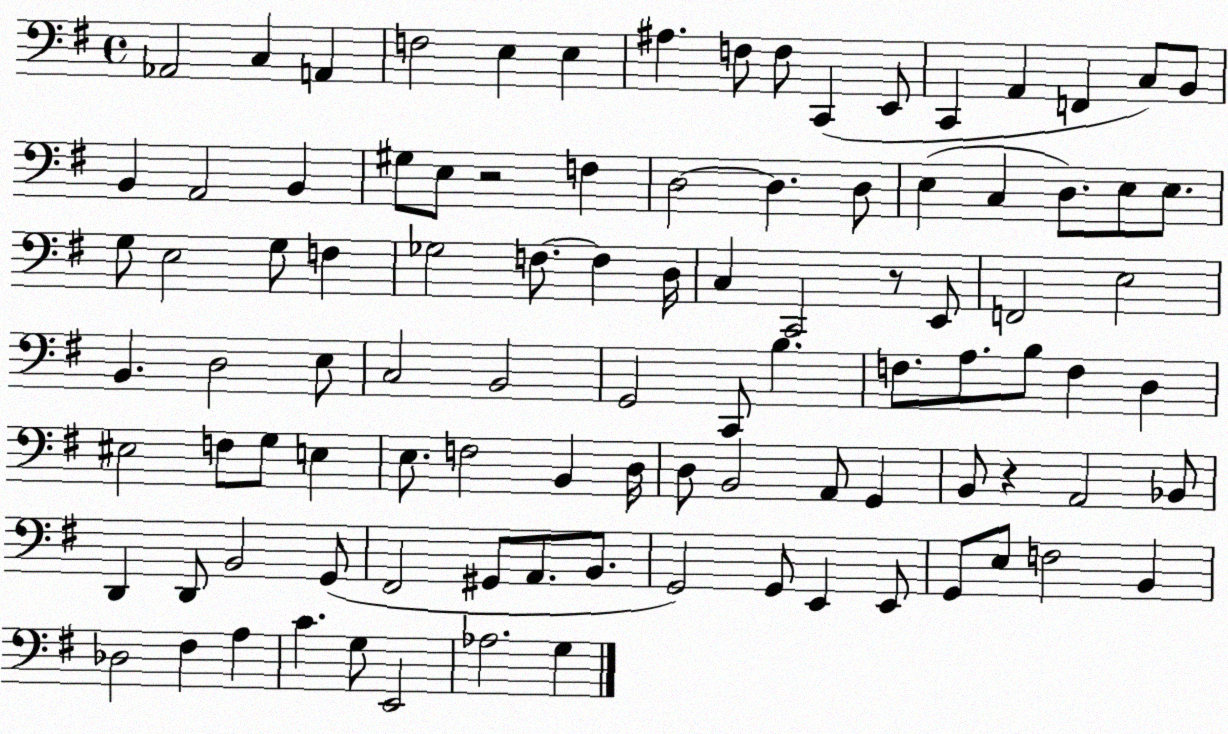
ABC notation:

X:1
T:
M:C
L:1/8
K:G clef=bass
_A,,4 C,2 =A,,2 | =F,4 E,2 E,2 | ^A,3 =F, =F, (C,,2 E,, | C,,2 A,,2 =F,,2 C,) B,, |
B,,2 A,,4 B,,2 | ^G, E, z4 =F,2 | D,4- D,3 D, | (E,2 C,2 D,3/2) E, E,3/2 |
G, E,4 G, =F,2 | _G,4 =F,3/2- =F,2 D,/2 | C,2 C,,4 z E,, | =F,,4 E,4 |
B,,3 D,4 E, | C,4 B,,4 | G,,4 C,, B,3 | =F,3/2 A,3/2 B, =F,2 D,2 |
^E,4 =F, G, =E,2 | E,3/2 =F,4 B,,2 D,/2 | D, B,,4 A,, G,,2 | B,, z2 A,,4 _B,, |
D,,2 D,, B,,4 (G,, | F,,4 ^G,, A,,3/2 B,,3/2 | G,,4) G,, E,,2 E,, | G,, E, =F,4 B,,2 |
_D,4 F,2 A,2 | C3 G, E,,4 | _A,6 G,2 |]